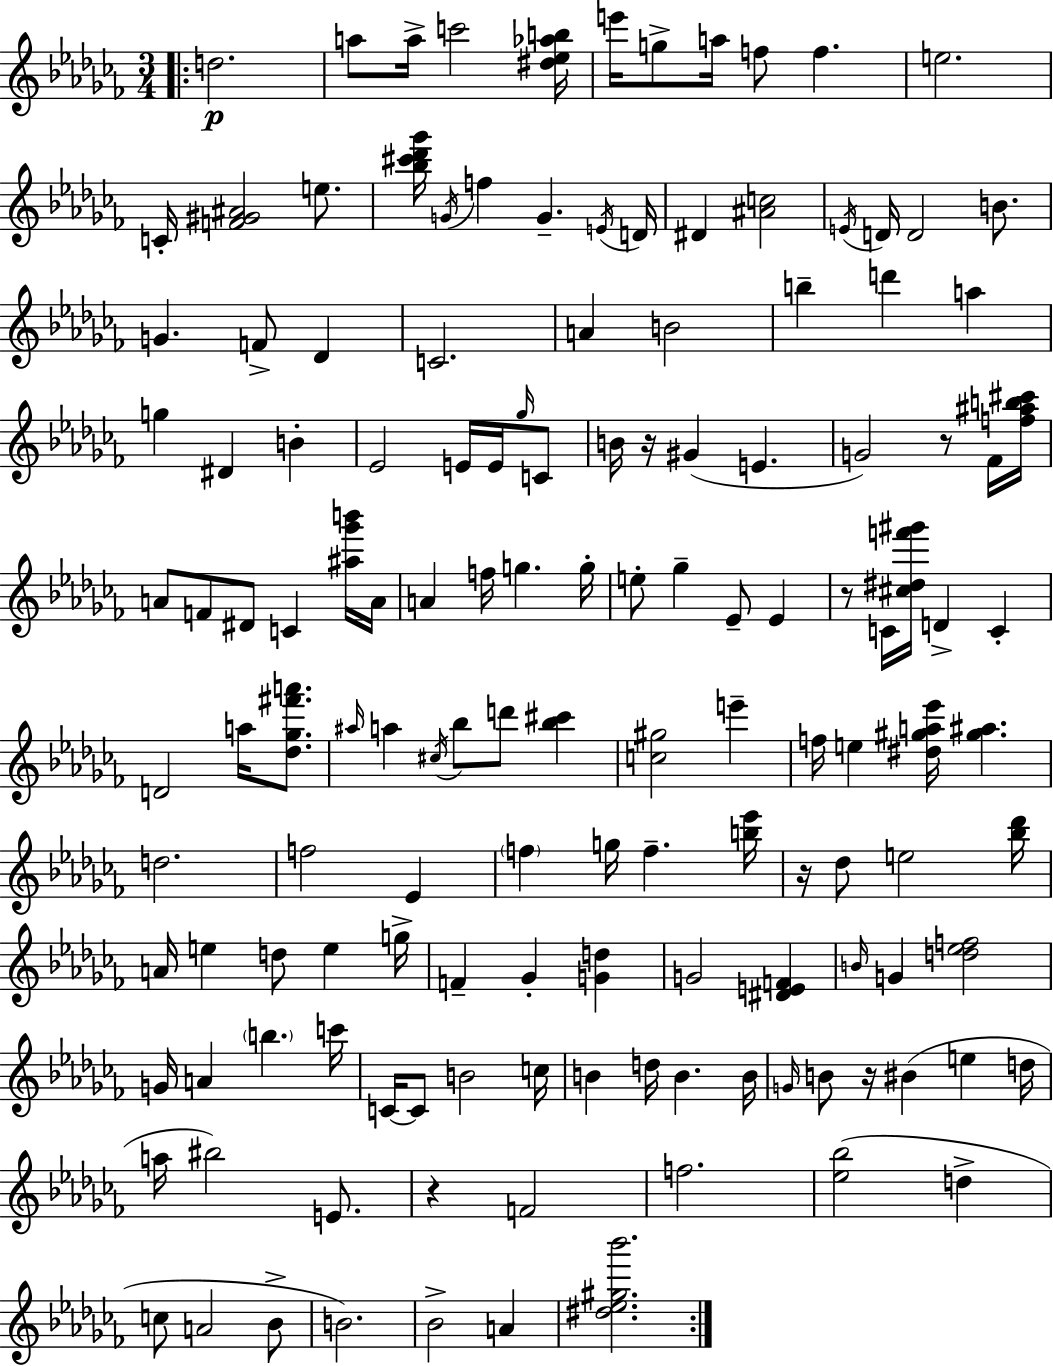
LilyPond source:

{
  \clef treble
  \numericTimeSignature
  \time 3/4
  \key aes \minor
  \repeat volta 2 { \bar ".|:" d''2.\p | a''8 a''16-> c'''2 <dis'' ees'' aes'' b''>16 | e'''16 g''8-> a''16 f''8 f''4. | e''2. | \break c'16-. <f' gis' ais'>2 e''8. | <bes'' cis''' des''' ges'''>16 \acciaccatura { g'16 } f''4 g'4.-- \acciaccatura { e'16 } d'16 | dis'4 <ais' c''>2 | \acciaccatura { e'16 } d'16 d'2 b'8. | \break g'4. f'8-> des'4 | c'2. | a'4 b'2 | b''4-- d'''4 a''4 | \break g''4 dis'4 b'4-. | ees'2 e'16 e'16 \grace { ges''16 } c'8 | b'16 r16 gis'4( e'4. | g'2) r8 fes'16 <f'' ais'' b'' cis'''>16 | \break a'8 f'8 dis'8 c'4 <ais'' ges''' b'''>16 a'16 | a'4 f''16 g''4. g''16-. | e''8-. ges''4-- ees'8-- ees'4 | r8 c'16 <cis'' dis'' f''' gis'''>16 d'4-> c'4-. | \break d'2 a''16 <des'' ges'' fis''' a'''>8. | \grace { ais''16 } a''4 \acciaccatura { cis''16 } bes''8 d'''8 <bes'' cis'''>4 | <c'' gis''>2 e'''4-- | f''16 e''4 <dis'' gis'' a'' ees'''>16 <gis'' ais''>4. | \break d''2. | f''2 ees'4 | \parenthesize f''4 g''16 f''4.-- <b'' ees'''>16 | r16 des''8 e''2 <bes'' des'''>16 | \break a'16 e''4 d''8 e''4 g''16-> | f'4-- ges'4-. <g' d''>4 | g'2 <dis' e' f'>4 | \grace { b'16 } g'4 <d'' ees'' f''>2 | \break g'16 a'4 \parenthesize b''4. c'''16 | c'16~ c'8 b'2 c''16 | b'4 d''16 b'4. b'16 | \grace { g'16 } b'8 r16 bis'4( e''4 d''16 | \break a''16 bis''2) e'8. | r4 f'2 | f''2. | <ees'' bes''>2( d''4-> | \break c''8 a'2 bes'8-> | b'2.) | bes'2-> a'4 | <dis'' ees'' gis'' bes'''>2. | \break }
}